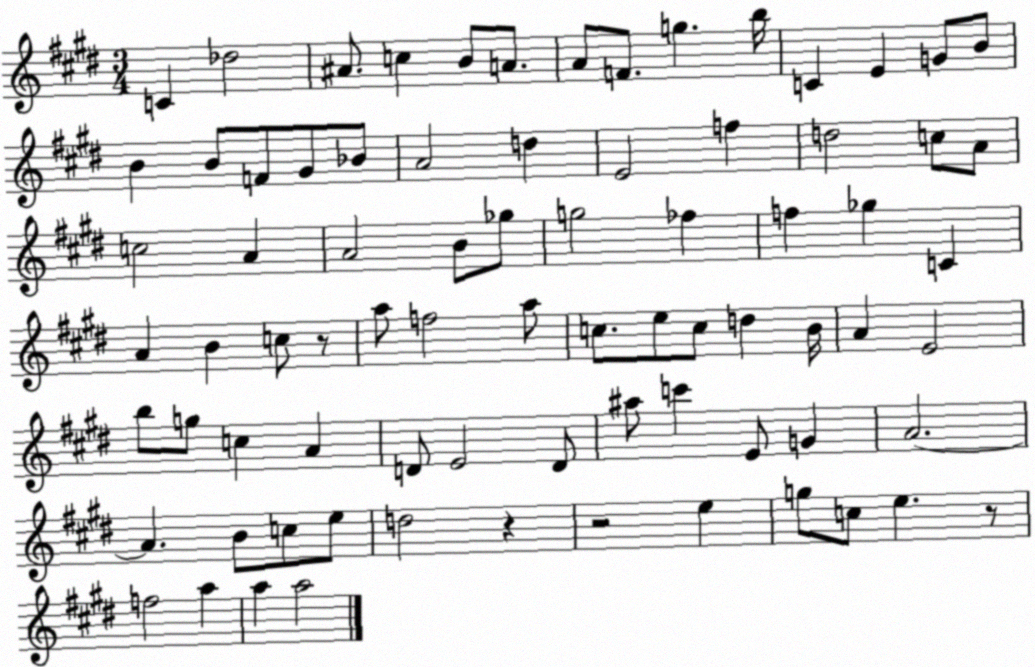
X:1
T:
M:3/4
L:1/8
K:E
=C2 _d4 | ^A3/2 =c2 B =A3/2 | A =F3/2 =g3 b/2 | =C2 E2 =G B |
B2 B =F G _B | A4 =d2 | E4 =f2 | =d4 =c A |
=c4 A2 | A4 B _g | =g4 _f2 | =f2 _g2 =C2 |
A2 B2 =c z | a =f4 a | =c3/2 e =c =d2 B/2 | A2 E4 |
b =g =c2 A2 | =D E4 =D | ^a =c'2 E =G2 | A6- |
A3 B =c e | =d4 z2 | z4 e2 | =g =c e3 z |
=f4 a2 | a2 a4 |]